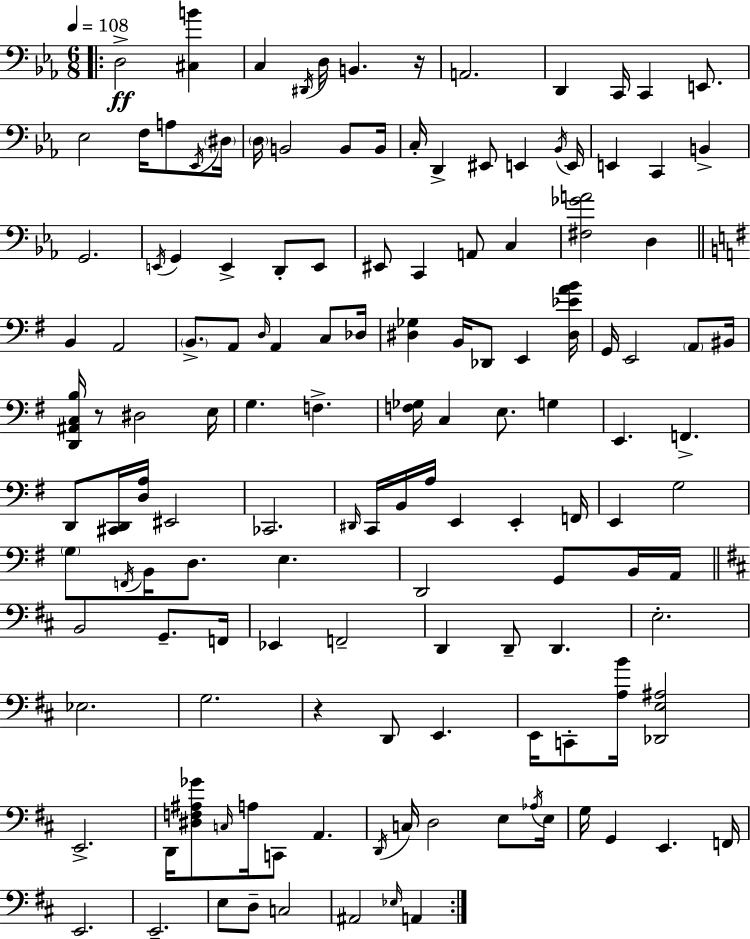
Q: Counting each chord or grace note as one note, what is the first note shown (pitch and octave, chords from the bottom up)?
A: D3